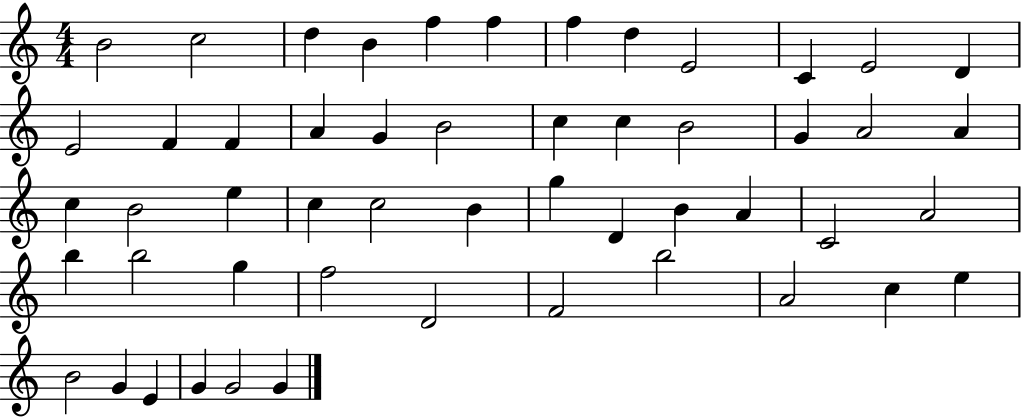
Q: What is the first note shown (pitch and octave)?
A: B4